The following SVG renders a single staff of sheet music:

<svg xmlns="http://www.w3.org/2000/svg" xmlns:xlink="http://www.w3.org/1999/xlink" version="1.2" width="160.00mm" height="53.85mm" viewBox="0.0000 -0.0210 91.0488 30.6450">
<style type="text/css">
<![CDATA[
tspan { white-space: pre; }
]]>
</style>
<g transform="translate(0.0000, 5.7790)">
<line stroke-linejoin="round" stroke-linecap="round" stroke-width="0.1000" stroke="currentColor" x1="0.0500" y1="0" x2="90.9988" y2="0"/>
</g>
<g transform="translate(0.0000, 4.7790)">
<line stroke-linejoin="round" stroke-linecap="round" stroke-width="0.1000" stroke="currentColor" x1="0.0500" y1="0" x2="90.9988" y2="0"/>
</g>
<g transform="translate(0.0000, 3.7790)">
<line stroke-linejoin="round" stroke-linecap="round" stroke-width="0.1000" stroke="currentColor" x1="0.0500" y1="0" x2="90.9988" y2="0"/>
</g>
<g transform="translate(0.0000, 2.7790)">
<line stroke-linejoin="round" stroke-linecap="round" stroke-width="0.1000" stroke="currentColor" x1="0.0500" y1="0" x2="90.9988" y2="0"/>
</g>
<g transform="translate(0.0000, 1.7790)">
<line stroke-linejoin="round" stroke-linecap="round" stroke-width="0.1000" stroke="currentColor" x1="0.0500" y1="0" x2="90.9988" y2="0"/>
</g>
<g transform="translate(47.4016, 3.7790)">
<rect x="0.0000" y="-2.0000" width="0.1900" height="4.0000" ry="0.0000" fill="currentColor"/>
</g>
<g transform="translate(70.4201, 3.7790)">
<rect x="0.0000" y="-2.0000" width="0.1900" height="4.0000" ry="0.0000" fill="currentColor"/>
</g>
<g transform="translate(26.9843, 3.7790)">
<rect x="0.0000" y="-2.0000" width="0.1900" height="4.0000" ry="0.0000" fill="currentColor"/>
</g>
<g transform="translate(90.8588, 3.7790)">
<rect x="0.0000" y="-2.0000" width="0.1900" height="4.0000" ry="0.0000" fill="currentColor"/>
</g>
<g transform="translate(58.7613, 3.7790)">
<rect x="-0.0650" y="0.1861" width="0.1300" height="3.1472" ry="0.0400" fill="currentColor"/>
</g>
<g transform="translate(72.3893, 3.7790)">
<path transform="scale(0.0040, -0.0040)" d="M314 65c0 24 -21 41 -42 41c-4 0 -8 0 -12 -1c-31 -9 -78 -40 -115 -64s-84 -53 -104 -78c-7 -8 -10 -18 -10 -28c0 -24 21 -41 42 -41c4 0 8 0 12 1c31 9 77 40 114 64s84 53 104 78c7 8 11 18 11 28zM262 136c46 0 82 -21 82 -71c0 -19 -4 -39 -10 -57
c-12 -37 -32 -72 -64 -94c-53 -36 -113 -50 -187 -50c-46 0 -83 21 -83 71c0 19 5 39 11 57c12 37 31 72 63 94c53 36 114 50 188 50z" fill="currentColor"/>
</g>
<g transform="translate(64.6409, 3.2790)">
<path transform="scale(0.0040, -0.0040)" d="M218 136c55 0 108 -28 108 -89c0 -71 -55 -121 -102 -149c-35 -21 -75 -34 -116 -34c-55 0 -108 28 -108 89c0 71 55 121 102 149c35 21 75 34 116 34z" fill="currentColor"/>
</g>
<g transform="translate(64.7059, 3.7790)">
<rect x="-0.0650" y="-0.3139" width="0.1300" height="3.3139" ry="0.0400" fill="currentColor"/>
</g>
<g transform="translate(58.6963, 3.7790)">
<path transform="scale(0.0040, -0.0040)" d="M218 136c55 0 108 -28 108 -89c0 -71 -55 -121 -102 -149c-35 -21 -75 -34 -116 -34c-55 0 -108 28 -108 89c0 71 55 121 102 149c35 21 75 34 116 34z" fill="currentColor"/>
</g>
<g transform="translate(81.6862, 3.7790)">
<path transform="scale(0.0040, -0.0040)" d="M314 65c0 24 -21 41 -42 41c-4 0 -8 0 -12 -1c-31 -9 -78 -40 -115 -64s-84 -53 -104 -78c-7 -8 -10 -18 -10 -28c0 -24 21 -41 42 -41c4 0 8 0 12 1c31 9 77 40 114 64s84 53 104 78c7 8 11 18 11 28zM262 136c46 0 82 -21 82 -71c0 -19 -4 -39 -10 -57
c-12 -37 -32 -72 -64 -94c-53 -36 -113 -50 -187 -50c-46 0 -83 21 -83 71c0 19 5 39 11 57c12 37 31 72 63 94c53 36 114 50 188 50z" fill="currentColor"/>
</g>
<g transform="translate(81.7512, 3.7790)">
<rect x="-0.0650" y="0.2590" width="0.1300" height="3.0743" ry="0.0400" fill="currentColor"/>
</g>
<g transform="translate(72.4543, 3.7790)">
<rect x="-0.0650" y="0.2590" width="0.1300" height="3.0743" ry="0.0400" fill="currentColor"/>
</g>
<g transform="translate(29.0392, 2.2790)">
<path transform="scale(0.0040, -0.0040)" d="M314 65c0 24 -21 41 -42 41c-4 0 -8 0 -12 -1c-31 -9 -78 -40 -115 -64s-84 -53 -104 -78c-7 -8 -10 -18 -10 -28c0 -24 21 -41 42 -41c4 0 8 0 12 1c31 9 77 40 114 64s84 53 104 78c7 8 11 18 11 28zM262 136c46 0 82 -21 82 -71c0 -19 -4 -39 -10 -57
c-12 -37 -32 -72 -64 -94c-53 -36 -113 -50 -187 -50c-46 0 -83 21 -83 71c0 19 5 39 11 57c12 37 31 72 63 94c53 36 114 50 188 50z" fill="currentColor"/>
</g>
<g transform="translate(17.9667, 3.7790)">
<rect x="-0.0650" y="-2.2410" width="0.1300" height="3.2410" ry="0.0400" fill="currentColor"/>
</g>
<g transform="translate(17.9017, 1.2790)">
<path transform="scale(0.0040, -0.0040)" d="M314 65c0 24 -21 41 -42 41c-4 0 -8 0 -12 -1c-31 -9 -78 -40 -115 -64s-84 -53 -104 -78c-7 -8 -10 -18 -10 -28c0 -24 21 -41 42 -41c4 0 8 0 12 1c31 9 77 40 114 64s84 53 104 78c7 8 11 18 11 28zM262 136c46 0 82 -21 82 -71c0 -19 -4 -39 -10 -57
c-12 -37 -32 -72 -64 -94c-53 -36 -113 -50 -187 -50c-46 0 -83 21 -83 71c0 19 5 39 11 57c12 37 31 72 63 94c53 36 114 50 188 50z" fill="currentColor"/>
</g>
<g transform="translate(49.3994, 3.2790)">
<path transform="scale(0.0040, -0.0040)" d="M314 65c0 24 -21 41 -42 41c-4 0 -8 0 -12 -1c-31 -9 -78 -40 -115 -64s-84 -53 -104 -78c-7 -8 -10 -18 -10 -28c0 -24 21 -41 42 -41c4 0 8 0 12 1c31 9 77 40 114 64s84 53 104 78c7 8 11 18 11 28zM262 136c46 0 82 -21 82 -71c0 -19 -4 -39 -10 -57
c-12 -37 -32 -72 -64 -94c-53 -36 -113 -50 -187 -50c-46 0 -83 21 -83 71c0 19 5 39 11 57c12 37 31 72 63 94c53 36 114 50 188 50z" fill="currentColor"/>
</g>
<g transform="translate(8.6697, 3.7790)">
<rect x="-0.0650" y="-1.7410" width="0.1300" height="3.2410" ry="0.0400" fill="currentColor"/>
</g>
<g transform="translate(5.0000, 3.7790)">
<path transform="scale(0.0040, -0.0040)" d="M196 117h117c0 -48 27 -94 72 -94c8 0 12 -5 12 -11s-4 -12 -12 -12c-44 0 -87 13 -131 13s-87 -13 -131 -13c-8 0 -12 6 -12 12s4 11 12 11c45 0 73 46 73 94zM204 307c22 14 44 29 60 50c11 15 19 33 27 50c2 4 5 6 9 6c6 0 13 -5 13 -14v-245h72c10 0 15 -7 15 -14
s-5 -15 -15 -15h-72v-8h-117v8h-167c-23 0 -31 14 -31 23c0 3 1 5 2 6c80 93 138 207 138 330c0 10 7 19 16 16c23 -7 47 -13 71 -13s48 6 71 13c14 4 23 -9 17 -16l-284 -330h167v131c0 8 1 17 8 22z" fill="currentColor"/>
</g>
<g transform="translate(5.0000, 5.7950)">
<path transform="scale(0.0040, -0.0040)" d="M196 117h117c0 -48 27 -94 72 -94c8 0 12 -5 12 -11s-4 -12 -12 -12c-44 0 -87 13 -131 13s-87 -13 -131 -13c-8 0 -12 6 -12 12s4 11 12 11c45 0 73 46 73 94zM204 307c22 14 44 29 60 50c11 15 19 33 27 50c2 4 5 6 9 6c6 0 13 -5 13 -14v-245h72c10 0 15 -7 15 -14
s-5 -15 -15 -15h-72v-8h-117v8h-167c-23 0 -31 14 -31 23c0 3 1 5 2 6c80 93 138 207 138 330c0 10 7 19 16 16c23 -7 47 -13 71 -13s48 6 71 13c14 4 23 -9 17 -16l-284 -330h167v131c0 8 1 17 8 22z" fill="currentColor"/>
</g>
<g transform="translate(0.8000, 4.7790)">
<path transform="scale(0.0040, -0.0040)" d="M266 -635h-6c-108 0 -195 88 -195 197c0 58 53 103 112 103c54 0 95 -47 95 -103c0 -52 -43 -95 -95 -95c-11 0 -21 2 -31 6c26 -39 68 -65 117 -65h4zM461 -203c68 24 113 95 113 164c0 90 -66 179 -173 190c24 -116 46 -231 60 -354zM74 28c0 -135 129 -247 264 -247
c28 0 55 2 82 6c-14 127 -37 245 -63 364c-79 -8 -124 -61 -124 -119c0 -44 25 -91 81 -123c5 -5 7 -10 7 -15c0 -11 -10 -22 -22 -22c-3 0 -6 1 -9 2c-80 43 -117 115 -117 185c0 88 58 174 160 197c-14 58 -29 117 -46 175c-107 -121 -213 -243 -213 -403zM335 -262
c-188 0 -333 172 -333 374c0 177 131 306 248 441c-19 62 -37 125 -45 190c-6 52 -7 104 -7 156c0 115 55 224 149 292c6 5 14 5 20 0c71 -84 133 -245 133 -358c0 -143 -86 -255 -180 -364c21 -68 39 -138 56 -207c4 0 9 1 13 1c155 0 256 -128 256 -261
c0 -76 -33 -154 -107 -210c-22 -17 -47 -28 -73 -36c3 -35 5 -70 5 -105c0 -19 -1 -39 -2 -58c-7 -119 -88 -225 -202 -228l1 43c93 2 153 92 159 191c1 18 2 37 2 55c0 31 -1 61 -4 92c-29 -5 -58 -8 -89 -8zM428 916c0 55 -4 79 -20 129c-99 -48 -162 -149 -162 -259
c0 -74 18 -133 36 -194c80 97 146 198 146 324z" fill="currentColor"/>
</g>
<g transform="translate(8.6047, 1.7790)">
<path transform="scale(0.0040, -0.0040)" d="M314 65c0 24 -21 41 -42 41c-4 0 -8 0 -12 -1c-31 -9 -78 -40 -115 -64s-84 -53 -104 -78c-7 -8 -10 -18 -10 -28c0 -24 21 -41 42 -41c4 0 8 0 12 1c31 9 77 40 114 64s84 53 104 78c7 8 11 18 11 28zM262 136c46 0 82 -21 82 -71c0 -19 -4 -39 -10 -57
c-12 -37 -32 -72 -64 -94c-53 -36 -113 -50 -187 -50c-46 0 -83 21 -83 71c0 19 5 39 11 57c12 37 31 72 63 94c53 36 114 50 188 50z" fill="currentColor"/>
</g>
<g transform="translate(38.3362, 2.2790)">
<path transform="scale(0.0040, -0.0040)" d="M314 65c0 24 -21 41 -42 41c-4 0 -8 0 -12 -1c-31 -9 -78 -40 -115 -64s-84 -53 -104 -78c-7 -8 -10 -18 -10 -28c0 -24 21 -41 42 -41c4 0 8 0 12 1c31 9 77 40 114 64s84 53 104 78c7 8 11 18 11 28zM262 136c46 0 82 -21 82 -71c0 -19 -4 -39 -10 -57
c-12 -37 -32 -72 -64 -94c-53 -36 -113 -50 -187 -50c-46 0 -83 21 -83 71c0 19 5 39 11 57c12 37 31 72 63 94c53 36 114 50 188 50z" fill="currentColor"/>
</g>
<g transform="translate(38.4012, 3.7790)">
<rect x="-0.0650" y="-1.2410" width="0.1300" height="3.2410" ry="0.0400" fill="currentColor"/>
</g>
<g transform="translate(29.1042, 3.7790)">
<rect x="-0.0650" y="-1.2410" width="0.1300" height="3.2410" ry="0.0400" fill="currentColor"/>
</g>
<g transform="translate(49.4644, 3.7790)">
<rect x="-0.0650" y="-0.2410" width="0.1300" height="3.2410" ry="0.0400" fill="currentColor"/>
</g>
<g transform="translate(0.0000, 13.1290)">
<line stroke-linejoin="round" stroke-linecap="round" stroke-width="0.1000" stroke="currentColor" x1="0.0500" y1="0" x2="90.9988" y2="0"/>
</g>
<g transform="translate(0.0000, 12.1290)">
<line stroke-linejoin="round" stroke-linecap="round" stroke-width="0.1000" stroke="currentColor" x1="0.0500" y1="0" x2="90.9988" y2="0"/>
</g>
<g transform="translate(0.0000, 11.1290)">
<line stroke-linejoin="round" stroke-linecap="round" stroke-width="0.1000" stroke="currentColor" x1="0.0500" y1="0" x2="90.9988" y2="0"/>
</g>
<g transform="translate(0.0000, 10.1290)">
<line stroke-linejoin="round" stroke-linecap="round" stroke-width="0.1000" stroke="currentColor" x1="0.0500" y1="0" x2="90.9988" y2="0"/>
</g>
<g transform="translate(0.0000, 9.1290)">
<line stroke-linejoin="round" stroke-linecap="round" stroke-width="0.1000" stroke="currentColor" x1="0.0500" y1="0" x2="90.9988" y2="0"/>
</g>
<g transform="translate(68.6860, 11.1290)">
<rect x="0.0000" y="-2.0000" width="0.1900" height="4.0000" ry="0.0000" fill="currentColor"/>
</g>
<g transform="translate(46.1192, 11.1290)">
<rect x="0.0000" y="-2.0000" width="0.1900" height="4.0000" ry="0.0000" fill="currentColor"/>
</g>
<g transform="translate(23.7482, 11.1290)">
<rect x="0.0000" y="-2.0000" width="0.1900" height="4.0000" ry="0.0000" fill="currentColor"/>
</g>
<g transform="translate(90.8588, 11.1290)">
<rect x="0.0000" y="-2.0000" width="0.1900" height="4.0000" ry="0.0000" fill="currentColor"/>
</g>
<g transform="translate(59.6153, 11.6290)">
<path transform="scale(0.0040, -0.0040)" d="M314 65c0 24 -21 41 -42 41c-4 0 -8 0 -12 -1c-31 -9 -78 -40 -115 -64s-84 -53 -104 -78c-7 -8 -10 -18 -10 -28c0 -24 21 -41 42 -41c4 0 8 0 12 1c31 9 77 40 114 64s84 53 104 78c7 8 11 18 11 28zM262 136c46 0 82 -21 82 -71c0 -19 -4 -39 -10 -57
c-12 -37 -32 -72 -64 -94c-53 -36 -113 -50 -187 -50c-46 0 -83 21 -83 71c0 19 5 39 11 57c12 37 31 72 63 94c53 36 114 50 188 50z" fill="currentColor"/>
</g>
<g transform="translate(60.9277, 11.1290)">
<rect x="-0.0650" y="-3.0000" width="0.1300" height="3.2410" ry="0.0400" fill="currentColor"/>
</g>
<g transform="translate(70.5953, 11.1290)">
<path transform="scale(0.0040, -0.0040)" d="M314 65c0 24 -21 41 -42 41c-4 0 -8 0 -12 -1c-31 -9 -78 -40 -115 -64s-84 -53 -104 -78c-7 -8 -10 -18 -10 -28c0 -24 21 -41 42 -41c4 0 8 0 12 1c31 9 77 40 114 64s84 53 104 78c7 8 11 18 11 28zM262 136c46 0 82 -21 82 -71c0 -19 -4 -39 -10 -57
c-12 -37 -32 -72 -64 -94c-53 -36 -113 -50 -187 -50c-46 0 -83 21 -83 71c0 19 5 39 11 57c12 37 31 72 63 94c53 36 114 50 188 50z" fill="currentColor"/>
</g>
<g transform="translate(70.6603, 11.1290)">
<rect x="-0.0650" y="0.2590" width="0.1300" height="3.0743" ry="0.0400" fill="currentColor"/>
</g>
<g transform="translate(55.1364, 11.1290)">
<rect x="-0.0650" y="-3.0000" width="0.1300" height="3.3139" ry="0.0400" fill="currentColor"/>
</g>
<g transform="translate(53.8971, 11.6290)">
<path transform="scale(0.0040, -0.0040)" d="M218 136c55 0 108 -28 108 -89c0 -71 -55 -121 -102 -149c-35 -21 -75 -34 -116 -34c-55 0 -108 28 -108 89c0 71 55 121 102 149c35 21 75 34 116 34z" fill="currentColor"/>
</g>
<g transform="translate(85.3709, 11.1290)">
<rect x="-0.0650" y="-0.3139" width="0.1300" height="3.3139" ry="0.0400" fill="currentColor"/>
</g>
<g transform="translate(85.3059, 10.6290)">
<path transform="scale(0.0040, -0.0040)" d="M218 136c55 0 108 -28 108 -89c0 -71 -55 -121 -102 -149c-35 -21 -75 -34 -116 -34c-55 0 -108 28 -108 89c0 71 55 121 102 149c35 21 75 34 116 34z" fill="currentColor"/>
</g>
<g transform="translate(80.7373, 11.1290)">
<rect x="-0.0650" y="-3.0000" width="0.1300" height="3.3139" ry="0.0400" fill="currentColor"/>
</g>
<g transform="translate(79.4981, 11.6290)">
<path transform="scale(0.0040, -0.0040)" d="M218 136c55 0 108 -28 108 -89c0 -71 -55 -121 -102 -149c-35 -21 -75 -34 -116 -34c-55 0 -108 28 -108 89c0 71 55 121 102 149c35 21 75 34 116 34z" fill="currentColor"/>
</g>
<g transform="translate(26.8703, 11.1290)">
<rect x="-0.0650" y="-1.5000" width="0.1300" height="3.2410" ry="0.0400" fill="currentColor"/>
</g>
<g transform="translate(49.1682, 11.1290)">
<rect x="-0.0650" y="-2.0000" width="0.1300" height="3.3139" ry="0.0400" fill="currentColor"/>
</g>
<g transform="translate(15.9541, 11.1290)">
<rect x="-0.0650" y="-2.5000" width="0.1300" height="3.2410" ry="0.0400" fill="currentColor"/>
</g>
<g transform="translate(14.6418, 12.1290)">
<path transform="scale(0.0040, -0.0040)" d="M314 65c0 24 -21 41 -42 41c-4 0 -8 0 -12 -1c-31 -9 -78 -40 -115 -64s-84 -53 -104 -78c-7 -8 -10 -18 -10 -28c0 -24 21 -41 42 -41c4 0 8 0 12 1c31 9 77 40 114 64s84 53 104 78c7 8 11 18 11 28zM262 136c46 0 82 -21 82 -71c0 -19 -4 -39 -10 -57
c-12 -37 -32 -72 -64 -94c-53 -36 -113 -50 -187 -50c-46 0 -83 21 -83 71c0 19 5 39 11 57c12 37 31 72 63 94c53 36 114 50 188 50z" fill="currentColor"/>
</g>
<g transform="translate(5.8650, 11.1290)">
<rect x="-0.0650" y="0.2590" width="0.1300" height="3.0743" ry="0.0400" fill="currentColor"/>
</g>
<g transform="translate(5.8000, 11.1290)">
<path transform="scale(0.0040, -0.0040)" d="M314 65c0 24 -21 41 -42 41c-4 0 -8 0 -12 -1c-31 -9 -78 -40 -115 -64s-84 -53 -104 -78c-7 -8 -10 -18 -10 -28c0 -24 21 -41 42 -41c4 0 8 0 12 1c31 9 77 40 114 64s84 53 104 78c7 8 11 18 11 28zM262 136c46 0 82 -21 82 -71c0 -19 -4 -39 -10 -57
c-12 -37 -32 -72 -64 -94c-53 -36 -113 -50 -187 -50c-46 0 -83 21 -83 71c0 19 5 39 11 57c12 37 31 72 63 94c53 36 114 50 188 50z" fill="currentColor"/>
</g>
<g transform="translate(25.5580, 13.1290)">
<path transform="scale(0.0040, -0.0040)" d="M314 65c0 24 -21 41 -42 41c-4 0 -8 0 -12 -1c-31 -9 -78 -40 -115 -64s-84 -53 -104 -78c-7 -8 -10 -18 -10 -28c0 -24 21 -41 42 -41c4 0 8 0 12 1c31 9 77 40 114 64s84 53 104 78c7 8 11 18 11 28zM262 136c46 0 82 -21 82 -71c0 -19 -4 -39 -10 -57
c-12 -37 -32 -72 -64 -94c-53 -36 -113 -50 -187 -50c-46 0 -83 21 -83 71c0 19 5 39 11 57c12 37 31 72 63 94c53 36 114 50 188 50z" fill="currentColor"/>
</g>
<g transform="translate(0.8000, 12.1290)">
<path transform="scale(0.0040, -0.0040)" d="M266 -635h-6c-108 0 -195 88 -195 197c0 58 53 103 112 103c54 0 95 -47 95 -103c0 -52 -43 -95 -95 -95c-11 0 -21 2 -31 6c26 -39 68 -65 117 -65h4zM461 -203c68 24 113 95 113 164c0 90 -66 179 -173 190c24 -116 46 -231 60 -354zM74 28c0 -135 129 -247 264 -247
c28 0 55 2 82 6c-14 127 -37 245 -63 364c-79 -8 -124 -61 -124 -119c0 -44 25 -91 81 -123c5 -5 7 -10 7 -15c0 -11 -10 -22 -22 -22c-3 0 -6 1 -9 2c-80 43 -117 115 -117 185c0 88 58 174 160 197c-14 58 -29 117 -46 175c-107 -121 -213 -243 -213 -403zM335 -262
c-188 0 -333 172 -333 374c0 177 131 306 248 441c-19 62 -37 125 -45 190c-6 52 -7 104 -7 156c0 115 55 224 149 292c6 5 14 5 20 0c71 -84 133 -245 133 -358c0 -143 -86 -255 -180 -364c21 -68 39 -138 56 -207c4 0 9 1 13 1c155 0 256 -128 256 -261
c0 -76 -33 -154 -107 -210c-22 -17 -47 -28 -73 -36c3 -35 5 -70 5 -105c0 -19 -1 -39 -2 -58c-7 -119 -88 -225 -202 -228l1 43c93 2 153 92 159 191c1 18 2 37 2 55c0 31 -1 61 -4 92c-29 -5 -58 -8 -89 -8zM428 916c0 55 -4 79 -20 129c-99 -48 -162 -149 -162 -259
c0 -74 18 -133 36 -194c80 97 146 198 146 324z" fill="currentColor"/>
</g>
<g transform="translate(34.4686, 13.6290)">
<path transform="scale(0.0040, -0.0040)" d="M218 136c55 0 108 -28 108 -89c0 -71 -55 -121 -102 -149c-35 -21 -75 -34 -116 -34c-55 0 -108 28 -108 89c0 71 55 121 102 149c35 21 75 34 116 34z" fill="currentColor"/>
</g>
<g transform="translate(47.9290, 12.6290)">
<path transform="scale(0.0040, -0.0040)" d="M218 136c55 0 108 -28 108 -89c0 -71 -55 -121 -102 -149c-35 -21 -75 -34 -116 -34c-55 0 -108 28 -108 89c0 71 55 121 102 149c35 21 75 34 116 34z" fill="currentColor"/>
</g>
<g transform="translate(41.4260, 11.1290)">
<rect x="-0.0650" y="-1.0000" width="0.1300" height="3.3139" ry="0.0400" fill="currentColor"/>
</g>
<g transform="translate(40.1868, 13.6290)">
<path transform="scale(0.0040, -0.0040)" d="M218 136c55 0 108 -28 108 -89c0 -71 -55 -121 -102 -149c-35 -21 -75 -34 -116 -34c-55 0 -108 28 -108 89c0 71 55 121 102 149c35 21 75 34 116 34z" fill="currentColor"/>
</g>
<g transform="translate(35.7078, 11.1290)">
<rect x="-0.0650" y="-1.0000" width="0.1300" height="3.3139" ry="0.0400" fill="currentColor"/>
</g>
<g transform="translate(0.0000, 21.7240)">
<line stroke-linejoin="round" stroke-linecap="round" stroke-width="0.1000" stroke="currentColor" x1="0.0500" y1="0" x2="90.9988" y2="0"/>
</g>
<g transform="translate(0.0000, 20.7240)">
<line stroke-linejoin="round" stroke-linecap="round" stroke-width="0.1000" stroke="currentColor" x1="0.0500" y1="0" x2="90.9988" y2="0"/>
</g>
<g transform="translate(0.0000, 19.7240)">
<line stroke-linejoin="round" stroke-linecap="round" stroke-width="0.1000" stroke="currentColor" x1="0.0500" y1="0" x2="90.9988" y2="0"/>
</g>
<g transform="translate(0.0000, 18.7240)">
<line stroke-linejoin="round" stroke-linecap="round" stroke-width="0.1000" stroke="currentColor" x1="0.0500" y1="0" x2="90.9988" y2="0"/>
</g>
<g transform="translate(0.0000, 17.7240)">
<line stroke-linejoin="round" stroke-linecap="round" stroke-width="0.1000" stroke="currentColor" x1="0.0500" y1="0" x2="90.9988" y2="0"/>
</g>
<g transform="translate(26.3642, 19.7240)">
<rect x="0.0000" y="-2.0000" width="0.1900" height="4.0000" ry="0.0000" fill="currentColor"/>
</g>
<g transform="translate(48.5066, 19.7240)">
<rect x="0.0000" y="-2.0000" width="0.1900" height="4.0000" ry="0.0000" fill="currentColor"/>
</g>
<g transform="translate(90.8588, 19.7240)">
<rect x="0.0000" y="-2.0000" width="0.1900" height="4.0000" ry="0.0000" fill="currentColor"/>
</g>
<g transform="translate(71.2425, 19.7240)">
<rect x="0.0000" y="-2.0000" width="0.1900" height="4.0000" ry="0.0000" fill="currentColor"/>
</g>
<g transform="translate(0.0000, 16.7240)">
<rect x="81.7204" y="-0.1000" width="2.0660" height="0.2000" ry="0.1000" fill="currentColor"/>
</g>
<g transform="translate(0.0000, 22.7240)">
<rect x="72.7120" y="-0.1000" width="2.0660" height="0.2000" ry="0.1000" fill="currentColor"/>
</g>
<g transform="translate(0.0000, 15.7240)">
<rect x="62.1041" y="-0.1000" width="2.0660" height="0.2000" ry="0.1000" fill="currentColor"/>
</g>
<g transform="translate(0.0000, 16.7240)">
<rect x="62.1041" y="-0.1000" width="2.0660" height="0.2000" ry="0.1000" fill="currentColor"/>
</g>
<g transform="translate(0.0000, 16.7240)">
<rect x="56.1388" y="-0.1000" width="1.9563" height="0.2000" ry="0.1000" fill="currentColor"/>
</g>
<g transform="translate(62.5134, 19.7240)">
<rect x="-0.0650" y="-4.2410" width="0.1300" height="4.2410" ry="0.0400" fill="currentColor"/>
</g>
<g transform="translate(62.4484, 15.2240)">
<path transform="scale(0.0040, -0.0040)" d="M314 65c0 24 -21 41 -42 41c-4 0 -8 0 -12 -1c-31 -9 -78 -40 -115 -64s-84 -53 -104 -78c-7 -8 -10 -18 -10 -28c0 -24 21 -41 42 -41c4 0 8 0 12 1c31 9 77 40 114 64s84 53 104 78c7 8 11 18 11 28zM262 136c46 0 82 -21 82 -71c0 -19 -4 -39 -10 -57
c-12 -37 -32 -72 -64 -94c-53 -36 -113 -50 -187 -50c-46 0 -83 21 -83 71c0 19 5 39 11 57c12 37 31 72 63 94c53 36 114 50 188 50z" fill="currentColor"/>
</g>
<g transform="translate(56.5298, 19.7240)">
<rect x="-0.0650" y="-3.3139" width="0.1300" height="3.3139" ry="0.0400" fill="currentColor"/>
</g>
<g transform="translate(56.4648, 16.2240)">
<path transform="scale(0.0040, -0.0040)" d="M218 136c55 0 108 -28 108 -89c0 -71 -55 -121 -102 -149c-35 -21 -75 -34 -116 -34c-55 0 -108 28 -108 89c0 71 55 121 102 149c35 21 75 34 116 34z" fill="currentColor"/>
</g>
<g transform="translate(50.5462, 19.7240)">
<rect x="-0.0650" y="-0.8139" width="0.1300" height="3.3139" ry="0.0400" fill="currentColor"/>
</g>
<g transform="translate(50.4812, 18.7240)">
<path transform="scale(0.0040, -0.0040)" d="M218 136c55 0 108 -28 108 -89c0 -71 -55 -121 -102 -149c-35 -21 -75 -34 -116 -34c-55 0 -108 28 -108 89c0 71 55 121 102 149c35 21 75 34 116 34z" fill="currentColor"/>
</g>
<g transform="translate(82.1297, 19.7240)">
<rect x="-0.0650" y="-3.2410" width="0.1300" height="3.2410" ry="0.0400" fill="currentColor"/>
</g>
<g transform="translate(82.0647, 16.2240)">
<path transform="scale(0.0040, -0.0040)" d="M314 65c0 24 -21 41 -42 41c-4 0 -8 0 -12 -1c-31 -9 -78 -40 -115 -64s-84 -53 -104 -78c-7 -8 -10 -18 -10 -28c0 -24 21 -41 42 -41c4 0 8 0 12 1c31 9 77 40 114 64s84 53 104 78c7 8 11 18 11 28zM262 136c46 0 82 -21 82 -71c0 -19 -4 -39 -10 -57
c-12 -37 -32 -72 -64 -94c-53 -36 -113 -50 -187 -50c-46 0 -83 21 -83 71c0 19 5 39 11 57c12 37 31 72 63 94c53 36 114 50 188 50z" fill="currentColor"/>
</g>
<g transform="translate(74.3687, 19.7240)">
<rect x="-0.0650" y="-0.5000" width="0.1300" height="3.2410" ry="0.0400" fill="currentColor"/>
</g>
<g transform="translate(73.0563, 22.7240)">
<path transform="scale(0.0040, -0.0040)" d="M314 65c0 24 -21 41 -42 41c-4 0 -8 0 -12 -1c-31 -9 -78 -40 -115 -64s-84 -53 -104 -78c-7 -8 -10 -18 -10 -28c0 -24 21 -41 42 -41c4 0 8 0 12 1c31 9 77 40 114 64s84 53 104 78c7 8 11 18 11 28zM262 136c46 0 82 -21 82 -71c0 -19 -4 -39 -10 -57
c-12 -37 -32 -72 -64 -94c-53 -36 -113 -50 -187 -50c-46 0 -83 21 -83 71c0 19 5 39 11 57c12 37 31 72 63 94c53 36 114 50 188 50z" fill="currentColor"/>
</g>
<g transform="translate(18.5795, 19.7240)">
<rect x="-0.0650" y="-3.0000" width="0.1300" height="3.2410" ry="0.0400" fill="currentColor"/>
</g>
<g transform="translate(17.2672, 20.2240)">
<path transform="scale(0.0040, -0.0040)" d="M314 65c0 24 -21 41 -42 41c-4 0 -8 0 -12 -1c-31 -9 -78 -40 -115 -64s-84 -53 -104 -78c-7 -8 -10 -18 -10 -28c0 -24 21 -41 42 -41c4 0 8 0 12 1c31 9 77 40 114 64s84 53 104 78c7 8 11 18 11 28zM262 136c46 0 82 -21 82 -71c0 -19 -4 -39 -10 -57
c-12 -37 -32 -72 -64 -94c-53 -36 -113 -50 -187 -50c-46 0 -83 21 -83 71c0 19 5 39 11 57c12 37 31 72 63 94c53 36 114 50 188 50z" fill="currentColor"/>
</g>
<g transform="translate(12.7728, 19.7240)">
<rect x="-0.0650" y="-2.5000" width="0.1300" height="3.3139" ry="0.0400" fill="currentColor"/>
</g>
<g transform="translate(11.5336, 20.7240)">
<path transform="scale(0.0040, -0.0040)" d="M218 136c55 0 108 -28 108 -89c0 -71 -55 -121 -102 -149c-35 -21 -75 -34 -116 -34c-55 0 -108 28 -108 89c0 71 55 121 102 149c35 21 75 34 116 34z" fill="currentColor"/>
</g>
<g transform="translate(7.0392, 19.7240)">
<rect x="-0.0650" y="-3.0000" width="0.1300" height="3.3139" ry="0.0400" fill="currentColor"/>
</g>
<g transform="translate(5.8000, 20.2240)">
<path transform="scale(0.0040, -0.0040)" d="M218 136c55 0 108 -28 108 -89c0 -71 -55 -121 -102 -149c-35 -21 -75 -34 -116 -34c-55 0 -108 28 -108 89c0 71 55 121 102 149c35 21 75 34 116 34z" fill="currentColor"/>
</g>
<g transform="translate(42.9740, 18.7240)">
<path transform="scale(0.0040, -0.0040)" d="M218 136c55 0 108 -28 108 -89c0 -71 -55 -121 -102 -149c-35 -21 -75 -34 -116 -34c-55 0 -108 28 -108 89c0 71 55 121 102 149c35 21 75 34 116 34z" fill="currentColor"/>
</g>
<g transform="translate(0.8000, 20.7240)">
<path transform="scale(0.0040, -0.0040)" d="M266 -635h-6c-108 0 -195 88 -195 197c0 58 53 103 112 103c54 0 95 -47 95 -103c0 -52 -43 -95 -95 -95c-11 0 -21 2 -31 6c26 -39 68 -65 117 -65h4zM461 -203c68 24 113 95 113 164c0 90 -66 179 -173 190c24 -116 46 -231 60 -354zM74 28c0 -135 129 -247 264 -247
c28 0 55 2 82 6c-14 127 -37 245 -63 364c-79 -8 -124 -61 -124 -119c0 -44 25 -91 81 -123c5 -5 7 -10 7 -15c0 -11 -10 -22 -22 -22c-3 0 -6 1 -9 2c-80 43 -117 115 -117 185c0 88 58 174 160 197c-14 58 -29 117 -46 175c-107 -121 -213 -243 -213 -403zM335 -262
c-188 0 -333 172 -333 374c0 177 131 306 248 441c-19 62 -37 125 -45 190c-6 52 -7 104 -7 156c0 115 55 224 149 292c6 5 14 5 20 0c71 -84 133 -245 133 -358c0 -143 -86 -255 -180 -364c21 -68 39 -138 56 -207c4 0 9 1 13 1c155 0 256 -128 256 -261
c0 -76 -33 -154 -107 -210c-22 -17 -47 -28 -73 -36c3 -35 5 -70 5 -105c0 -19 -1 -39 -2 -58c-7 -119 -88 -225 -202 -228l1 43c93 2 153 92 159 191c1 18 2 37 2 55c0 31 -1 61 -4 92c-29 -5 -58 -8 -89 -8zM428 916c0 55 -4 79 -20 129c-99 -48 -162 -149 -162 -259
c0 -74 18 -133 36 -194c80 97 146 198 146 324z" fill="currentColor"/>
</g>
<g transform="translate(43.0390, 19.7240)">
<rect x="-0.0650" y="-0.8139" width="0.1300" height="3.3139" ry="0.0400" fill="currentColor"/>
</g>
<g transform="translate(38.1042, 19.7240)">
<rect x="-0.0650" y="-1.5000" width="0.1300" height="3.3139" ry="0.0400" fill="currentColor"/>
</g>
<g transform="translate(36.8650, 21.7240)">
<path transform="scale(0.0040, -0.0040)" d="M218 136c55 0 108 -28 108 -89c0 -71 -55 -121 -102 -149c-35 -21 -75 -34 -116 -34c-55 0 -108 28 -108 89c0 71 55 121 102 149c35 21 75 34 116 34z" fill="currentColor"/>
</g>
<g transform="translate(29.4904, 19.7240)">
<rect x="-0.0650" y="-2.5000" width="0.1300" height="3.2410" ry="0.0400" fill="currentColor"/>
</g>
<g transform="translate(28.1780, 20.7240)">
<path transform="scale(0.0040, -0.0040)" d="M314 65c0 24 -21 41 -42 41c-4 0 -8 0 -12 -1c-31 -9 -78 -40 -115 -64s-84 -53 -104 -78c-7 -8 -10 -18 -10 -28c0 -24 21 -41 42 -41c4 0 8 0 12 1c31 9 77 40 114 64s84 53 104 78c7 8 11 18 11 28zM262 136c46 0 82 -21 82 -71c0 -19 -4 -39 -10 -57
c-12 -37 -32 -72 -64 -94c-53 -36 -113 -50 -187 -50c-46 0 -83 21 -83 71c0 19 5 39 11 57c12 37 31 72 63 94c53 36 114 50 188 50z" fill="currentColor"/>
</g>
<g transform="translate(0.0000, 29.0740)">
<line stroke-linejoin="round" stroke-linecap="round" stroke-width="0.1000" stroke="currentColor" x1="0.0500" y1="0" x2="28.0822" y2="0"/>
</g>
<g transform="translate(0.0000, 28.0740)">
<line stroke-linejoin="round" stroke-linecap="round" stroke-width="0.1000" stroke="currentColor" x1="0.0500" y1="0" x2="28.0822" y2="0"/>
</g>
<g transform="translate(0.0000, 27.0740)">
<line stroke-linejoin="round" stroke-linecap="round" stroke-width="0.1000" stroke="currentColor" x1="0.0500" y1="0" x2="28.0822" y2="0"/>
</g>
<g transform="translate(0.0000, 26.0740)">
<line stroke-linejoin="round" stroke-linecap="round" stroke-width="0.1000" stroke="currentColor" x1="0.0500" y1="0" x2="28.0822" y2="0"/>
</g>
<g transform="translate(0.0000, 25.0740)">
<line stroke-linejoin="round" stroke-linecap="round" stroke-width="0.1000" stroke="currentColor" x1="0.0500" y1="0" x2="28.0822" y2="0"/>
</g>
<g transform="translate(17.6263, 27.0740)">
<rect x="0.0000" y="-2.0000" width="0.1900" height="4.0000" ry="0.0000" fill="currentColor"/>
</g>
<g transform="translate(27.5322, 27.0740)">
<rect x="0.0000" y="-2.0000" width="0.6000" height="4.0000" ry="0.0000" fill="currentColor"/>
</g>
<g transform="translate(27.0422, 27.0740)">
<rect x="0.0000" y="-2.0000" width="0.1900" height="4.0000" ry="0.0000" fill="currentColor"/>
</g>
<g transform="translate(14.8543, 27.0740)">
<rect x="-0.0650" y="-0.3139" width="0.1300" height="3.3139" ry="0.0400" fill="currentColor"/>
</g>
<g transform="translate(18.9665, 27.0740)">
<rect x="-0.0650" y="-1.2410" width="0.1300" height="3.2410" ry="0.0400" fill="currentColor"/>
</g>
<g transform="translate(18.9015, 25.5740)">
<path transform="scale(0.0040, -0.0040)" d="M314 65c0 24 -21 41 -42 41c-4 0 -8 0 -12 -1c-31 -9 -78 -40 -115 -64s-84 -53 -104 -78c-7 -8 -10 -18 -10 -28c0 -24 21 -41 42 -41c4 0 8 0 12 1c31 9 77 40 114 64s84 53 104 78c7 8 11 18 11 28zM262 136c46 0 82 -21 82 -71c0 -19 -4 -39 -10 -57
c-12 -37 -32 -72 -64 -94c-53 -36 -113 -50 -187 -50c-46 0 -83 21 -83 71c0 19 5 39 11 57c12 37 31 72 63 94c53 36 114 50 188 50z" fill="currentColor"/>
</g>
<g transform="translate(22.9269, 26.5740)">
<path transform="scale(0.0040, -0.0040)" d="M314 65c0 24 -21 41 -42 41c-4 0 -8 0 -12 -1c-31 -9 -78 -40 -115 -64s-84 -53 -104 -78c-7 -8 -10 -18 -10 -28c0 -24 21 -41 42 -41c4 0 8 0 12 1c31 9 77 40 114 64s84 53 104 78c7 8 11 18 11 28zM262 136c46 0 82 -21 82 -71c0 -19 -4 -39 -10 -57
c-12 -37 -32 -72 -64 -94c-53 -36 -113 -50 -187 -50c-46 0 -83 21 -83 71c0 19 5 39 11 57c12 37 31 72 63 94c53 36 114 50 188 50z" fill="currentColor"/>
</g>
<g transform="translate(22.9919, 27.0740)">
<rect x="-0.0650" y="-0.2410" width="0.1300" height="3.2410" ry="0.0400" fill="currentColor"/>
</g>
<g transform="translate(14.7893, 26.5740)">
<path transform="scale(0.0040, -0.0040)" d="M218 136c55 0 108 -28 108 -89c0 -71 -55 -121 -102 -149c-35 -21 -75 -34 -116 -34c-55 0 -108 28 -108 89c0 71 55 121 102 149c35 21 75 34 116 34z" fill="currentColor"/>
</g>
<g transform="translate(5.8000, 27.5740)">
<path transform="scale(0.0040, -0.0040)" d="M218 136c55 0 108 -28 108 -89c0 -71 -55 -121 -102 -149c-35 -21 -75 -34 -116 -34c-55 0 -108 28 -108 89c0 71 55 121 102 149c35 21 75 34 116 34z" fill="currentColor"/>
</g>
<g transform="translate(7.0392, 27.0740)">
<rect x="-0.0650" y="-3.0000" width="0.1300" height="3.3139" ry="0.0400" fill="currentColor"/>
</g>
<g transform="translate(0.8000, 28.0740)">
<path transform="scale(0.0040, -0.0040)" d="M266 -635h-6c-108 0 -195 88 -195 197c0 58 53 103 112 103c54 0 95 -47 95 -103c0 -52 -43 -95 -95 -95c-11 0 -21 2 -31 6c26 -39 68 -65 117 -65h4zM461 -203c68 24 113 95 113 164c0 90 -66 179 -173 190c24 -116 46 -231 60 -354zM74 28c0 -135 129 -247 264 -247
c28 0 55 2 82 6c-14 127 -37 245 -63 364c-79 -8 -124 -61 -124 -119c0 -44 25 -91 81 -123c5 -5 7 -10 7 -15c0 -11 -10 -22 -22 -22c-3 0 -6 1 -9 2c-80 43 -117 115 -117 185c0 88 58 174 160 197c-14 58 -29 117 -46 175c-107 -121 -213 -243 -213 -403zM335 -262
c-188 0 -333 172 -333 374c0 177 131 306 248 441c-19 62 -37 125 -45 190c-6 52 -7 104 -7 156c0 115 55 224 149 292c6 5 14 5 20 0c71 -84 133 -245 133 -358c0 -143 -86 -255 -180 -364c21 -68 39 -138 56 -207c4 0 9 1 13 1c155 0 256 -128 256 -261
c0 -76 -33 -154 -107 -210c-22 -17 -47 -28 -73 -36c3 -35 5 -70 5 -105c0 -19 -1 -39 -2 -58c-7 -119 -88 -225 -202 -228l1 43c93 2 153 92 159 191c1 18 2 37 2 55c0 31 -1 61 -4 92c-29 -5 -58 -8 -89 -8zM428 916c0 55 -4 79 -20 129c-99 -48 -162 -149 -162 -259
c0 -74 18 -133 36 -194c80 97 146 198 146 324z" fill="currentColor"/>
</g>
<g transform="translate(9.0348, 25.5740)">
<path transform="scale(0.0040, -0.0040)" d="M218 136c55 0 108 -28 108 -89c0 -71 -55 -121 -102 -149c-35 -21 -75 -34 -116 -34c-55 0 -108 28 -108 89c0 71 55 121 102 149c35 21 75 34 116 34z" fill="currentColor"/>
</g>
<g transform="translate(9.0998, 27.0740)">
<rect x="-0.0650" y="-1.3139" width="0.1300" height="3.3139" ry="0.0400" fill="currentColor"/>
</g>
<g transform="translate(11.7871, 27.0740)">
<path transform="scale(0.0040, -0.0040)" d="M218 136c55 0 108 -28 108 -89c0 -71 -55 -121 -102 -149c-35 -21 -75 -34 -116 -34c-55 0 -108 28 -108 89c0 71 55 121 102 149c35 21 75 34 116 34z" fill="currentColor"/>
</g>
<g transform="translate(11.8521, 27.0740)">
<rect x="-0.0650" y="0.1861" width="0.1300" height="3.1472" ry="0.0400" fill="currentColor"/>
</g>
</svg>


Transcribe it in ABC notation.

X:1
T:
M:4/4
L:1/8
K:C
f4 g4 | e4 e4 | c4 B2 c2 | B4 B4 |
B4 G4 | E4 D2 D2 | F2 A2 A4 | B4 A2 c2 |
A2 G2 A4 | G4 E2 d2 | d2 b2 d'4 | C4 b4 |
A2 e2 B2 c2 | e4 c4 |]